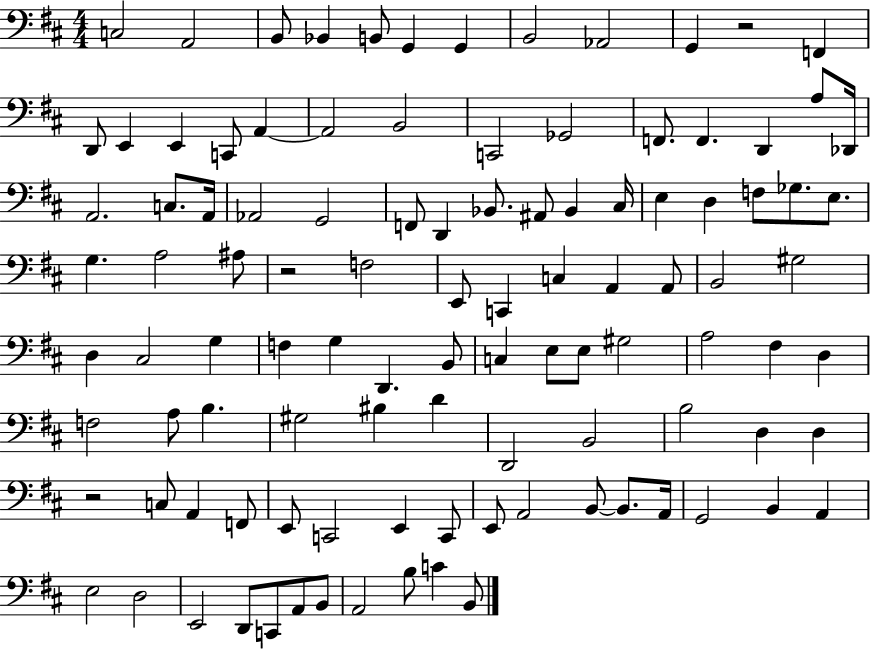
C3/h A2/h B2/e Bb2/q B2/e G2/q G2/q B2/h Ab2/h G2/q R/h F2/q D2/e E2/q E2/q C2/e A2/q A2/h B2/h C2/h Gb2/h F2/e. F2/q. D2/q A3/e Db2/s A2/h. C3/e. A2/s Ab2/h G2/h F2/e D2/q Bb2/e. A#2/e Bb2/q C#3/s E3/q D3/q F3/e Gb3/e. E3/e. G3/q. A3/h A#3/e R/h F3/h E2/e C2/q C3/q A2/q A2/e B2/h G#3/h D3/q C#3/h G3/q F3/q G3/q D2/q. B2/e C3/q E3/e E3/e G#3/h A3/h F#3/q D3/q F3/h A3/e B3/q. G#3/h B#3/q D4/q D2/h B2/h B3/h D3/q D3/q R/h C3/e A2/q F2/e E2/e C2/h E2/q C2/e E2/e A2/h B2/e B2/e. A2/s G2/h B2/q A2/q E3/h D3/h E2/h D2/e C2/e A2/e B2/e A2/h B3/e C4/q B2/e